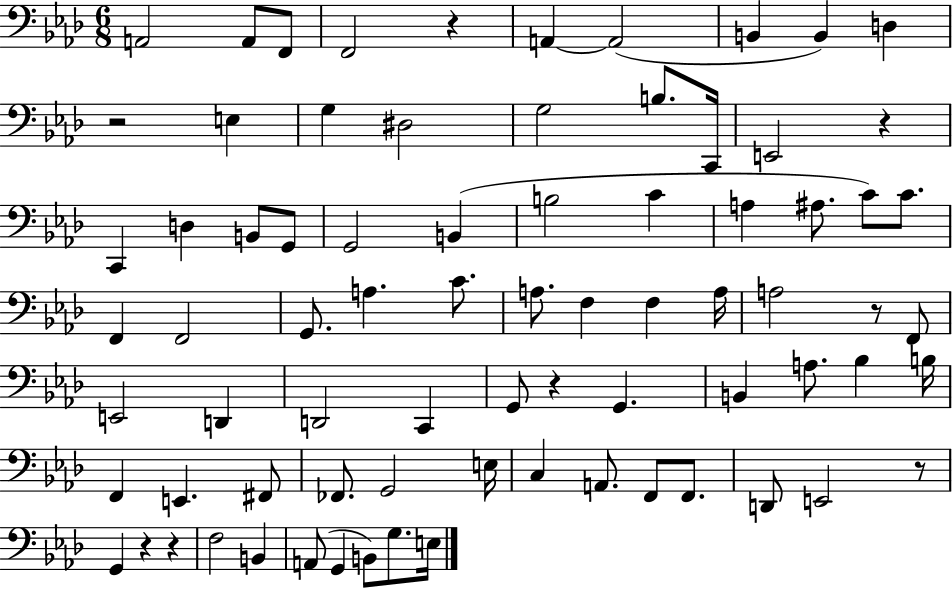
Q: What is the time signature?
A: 6/8